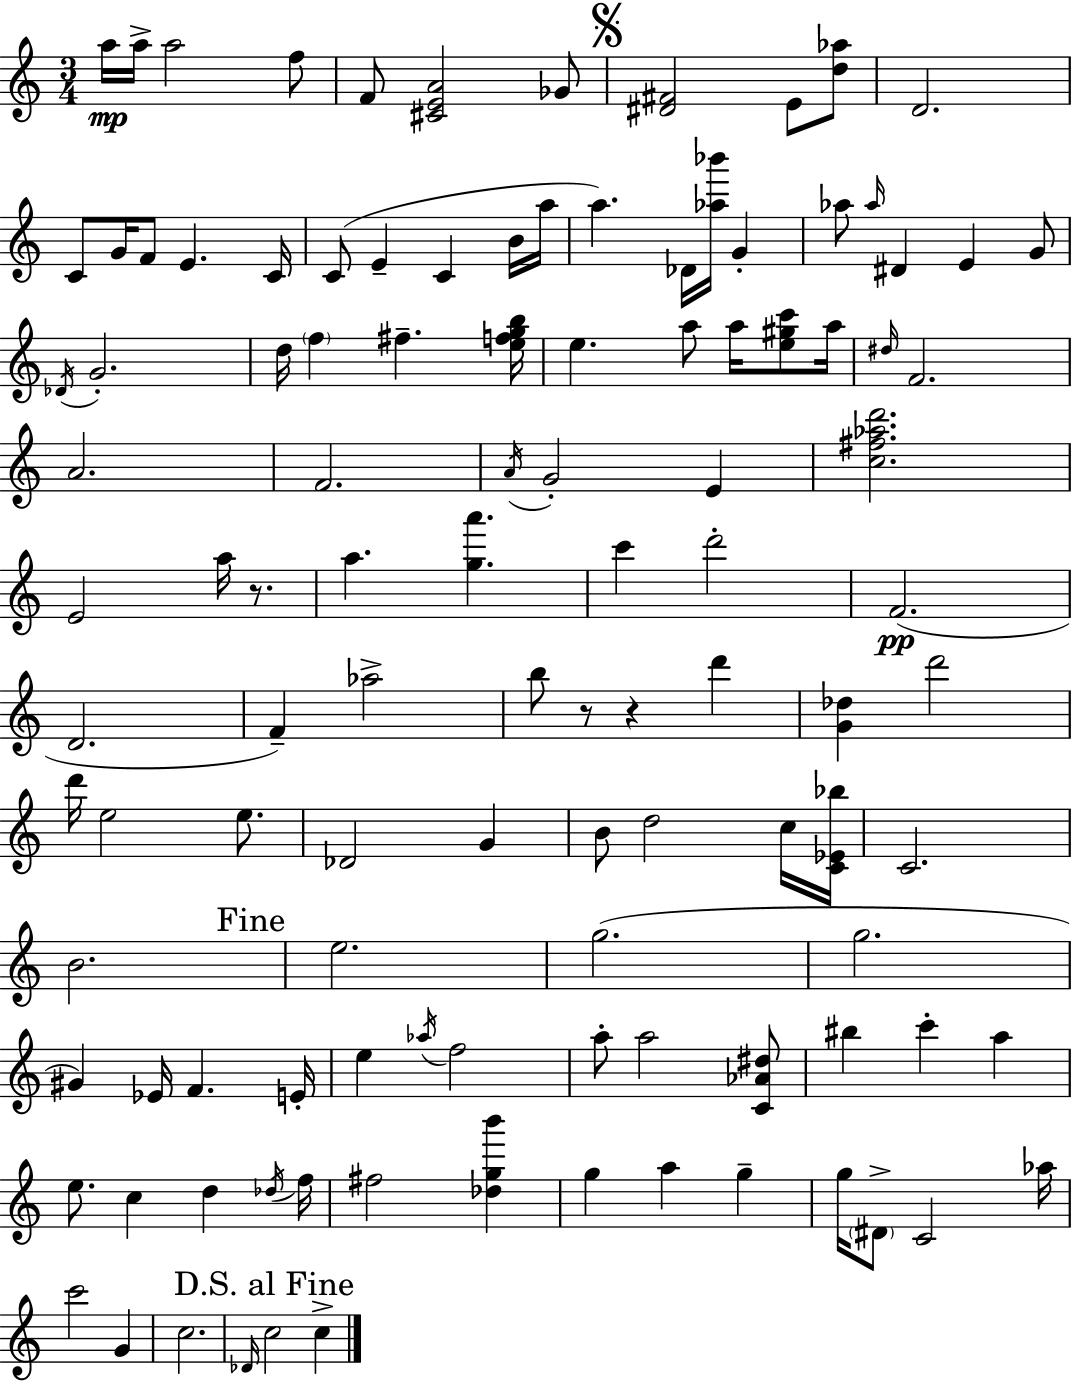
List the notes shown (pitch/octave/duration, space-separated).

A5/s A5/s A5/h F5/e F4/e [C#4,E4,A4]/h Gb4/e [D#4,F#4]/h E4/e [D5,Ab5]/e D4/h. C4/e G4/s F4/e E4/q. C4/s C4/e E4/q C4/q B4/s A5/s A5/q. Db4/s [Ab5,Bb6]/s G4/q Ab5/e {Ab5/s} D#4/q E4/q G4/e {Db4/s} G4/h. D5/s F5/q F#5/q. [E5,F5,G5,B5]/s E5/q. A5/e A5/s [E5,G#5,C6]/e A5/s {D#5/s} F4/h. A4/h. F4/h. {A4/s} G4/h E4/q [C5,F#5,Ab5,D6]/h. E4/h A5/s R/e. A5/q. [G5,A6]/q. C6/q D6/h F4/h. D4/h. F4/q Ab5/h B5/e R/e R/q D6/q [G4,Db5]/q D6/h D6/s E5/h E5/e. Db4/h G4/q B4/e D5/h C5/s [C4,Eb4,Bb5]/s C4/h. B4/h. E5/h. G5/h. G5/h. G#4/q Eb4/s F4/q. E4/s E5/q {Ab5/s} F5/h A5/e A5/h [C4,Ab4,D#5]/e B#5/q C6/q A5/q E5/e. C5/q D5/q {Db5/s} F5/s F#5/h [Db5,G5,B6]/q G5/q A5/q G5/q G5/s D#4/e C4/h Ab5/s C6/h G4/q C5/h. {Db4/s} C5/h C5/q